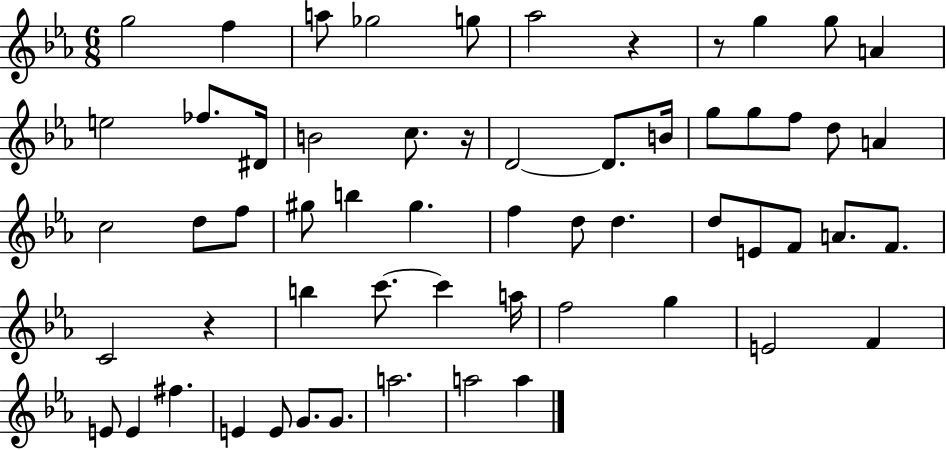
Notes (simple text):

G5/h F5/q A5/e Gb5/h G5/e Ab5/h R/q R/e G5/q G5/e A4/q E5/h Fb5/e. D#4/s B4/h C5/e. R/s D4/h D4/e. B4/s G5/e G5/e F5/e D5/e A4/q C5/h D5/e F5/e G#5/e B5/q G#5/q. F5/q D5/e D5/q. D5/e E4/e F4/e A4/e. F4/e. C4/h R/q B5/q C6/e. C6/q A5/s F5/h G5/q E4/h F4/q E4/e E4/q F#5/q. E4/q E4/e G4/e. G4/e. A5/h. A5/h A5/q